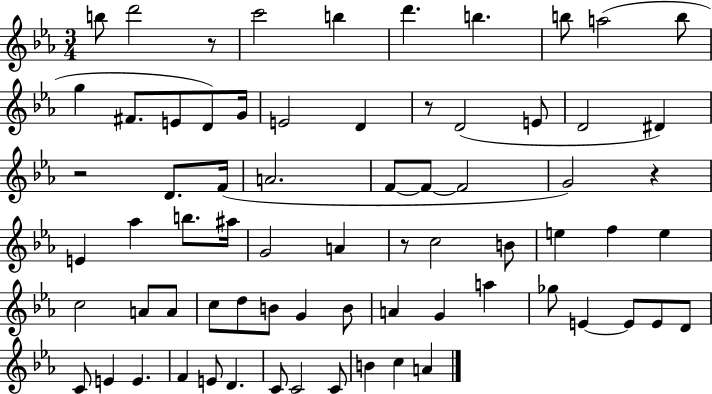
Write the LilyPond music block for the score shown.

{
  \clef treble
  \numericTimeSignature
  \time 3/4
  \key ees \major
  b''8 d'''2 r8 | c'''2 b''4 | d'''4. b''4. | b''8 a''2( b''8 | \break g''4 fis'8. e'8 d'8) g'16 | e'2 d'4 | r8 d'2( e'8 | d'2 dis'4) | \break r2 d'8. f'16( | a'2. | f'8~ f'8~ f'2 | g'2) r4 | \break e'4 aes''4 b''8. ais''16 | g'2 a'4 | r8 c''2 b'8 | e''4 f''4 e''4 | \break c''2 a'8 a'8 | c''8 d''8 b'8 g'4 b'8 | a'4 g'4 a''4 | ges''8 e'4~ e'8 e'8 d'8 | \break c'8 e'4 e'4. | f'4 e'8 d'4. | c'8 c'2 c'8 | b'4 c''4 a'4 | \break \bar "|."
}